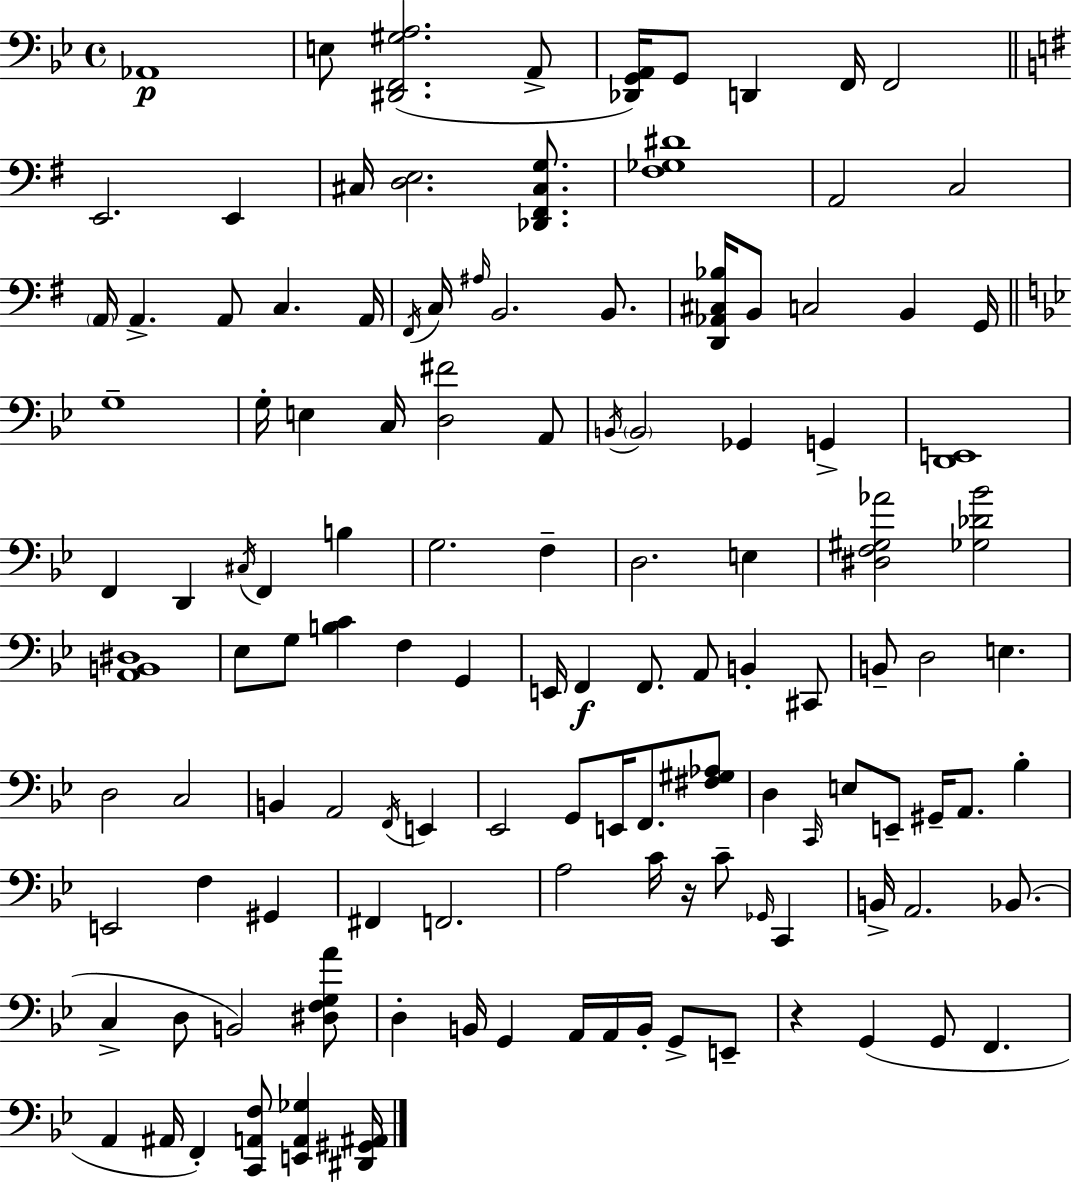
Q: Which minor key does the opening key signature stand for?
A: G minor